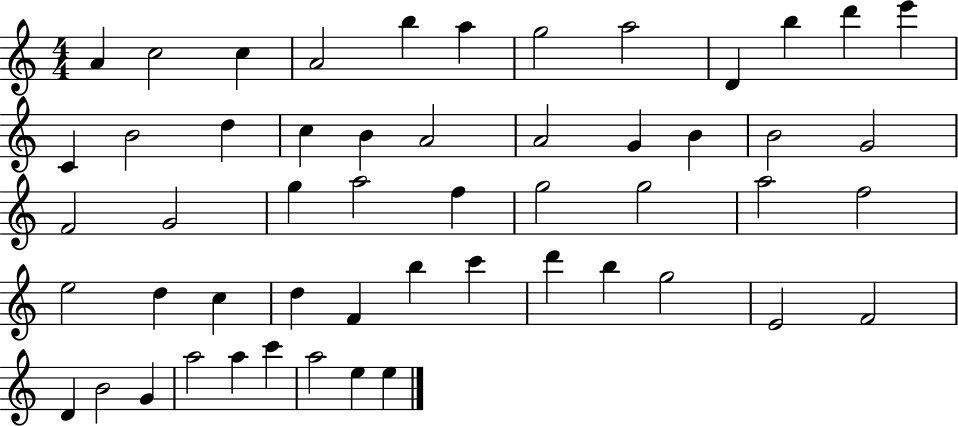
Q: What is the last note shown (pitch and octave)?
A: E5